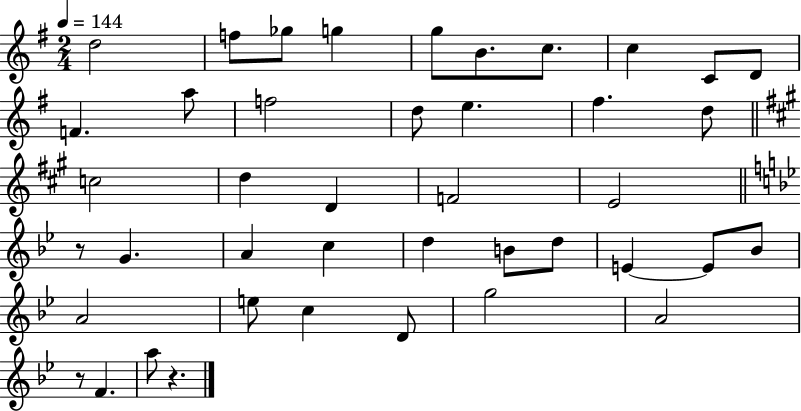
X:1
T:
M:2/4
L:1/8
Q:1/4=144
K:G
d4 | =f _g =g2 | g B3/2 c3/2 | c2 C D |
=F3 a | =f4 | d e3 | f3 d ||
K:A
=c4 | d2 D2 | =F4 | E4 ||
K:Bb
z G3 | A2 c2 | d2 =B d | =E2- =E B |
A4 | =e c2 D | g4 | A4 |
z F3 | a z3 |]